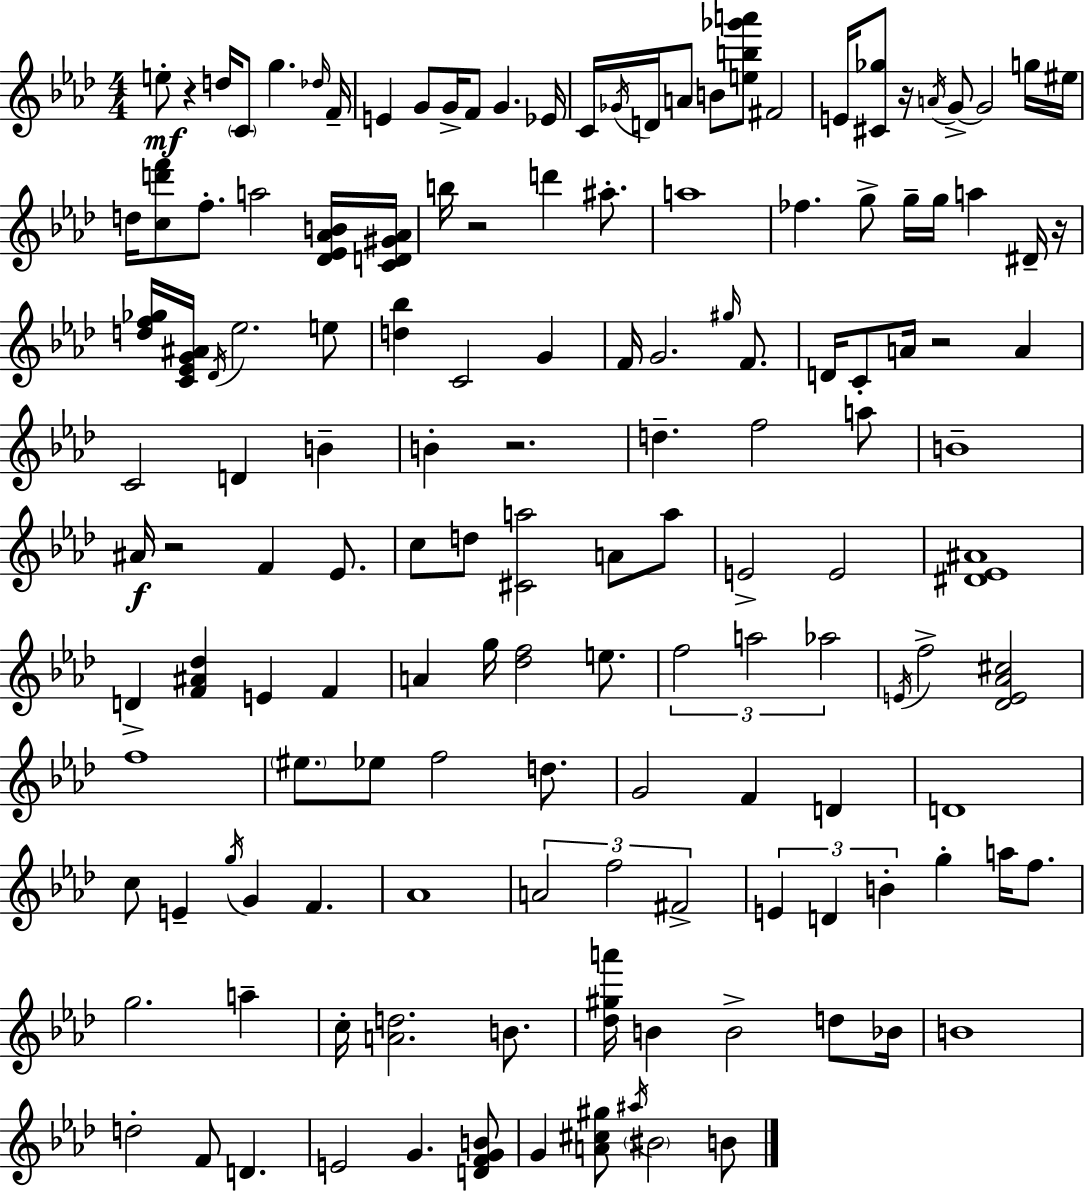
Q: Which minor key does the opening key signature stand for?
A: F minor